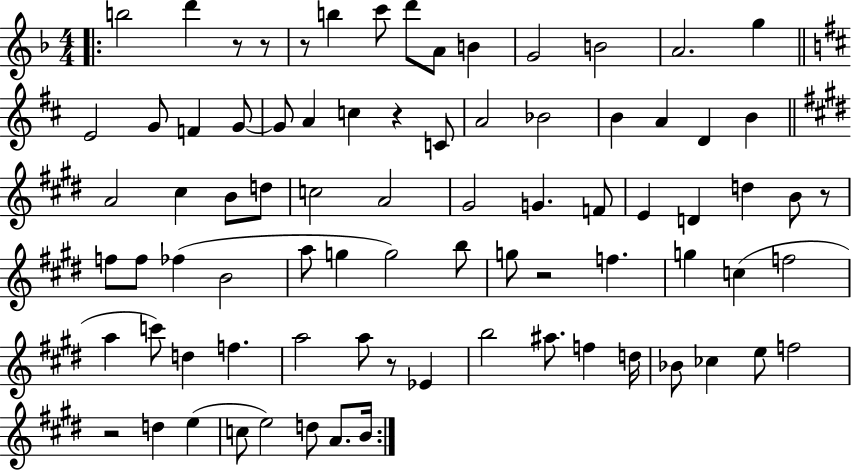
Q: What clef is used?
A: treble